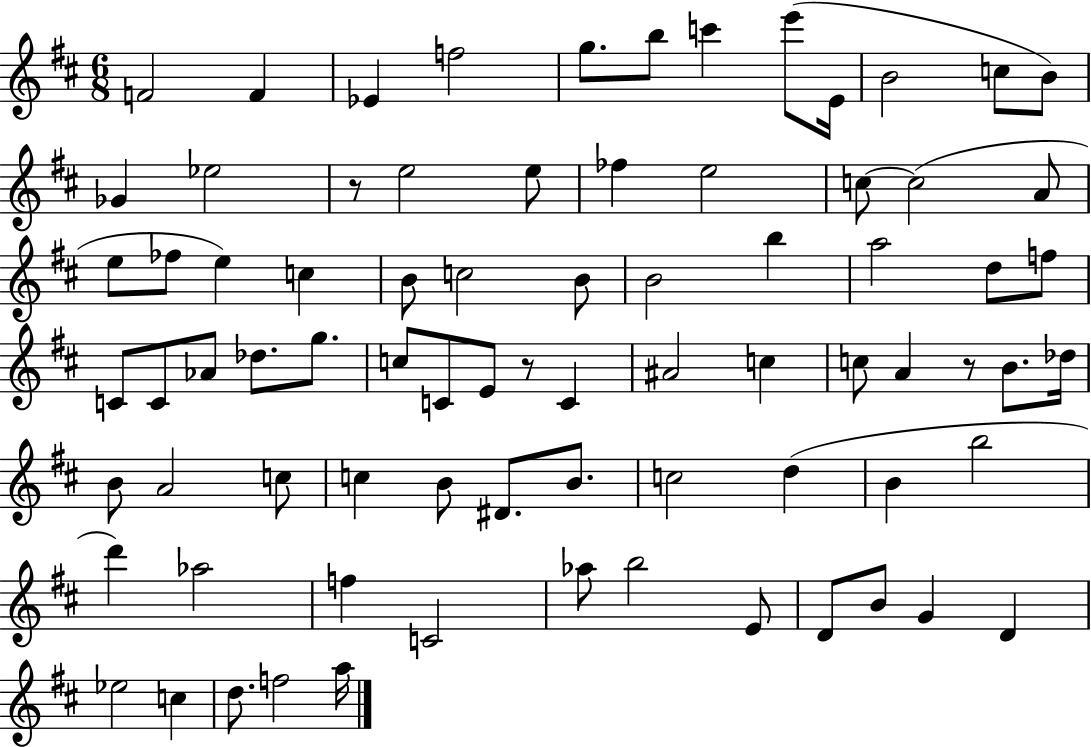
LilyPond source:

{
  \clef treble
  \numericTimeSignature
  \time 6/8
  \key d \major
  f'2 f'4 | ees'4 f''2 | g''8. b''8 c'''4 e'''8( e'16 | b'2 c''8 b'8) | \break ges'4 ees''2 | r8 e''2 e''8 | fes''4 e''2 | c''8~ c''2( a'8 | \break e''8 fes''8 e''4) c''4 | b'8 c''2 b'8 | b'2 b''4 | a''2 d''8 f''8 | \break c'8 c'8 aes'8 des''8. g''8. | c''8 c'8 e'8 r8 c'4 | ais'2 c''4 | c''8 a'4 r8 b'8. des''16 | \break b'8 a'2 c''8 | c''4 b'8 dis'8. b'8. | c''2 d''4( | b'4 b''2 | \break d'''4) aes''2 | f''4 c'2 | aes''8 b''2 e'8 | d'8 b'8 g'4 d'4 | \break ees''2 c''4 | d''8. f''2 a''16 | \bar "|."
}